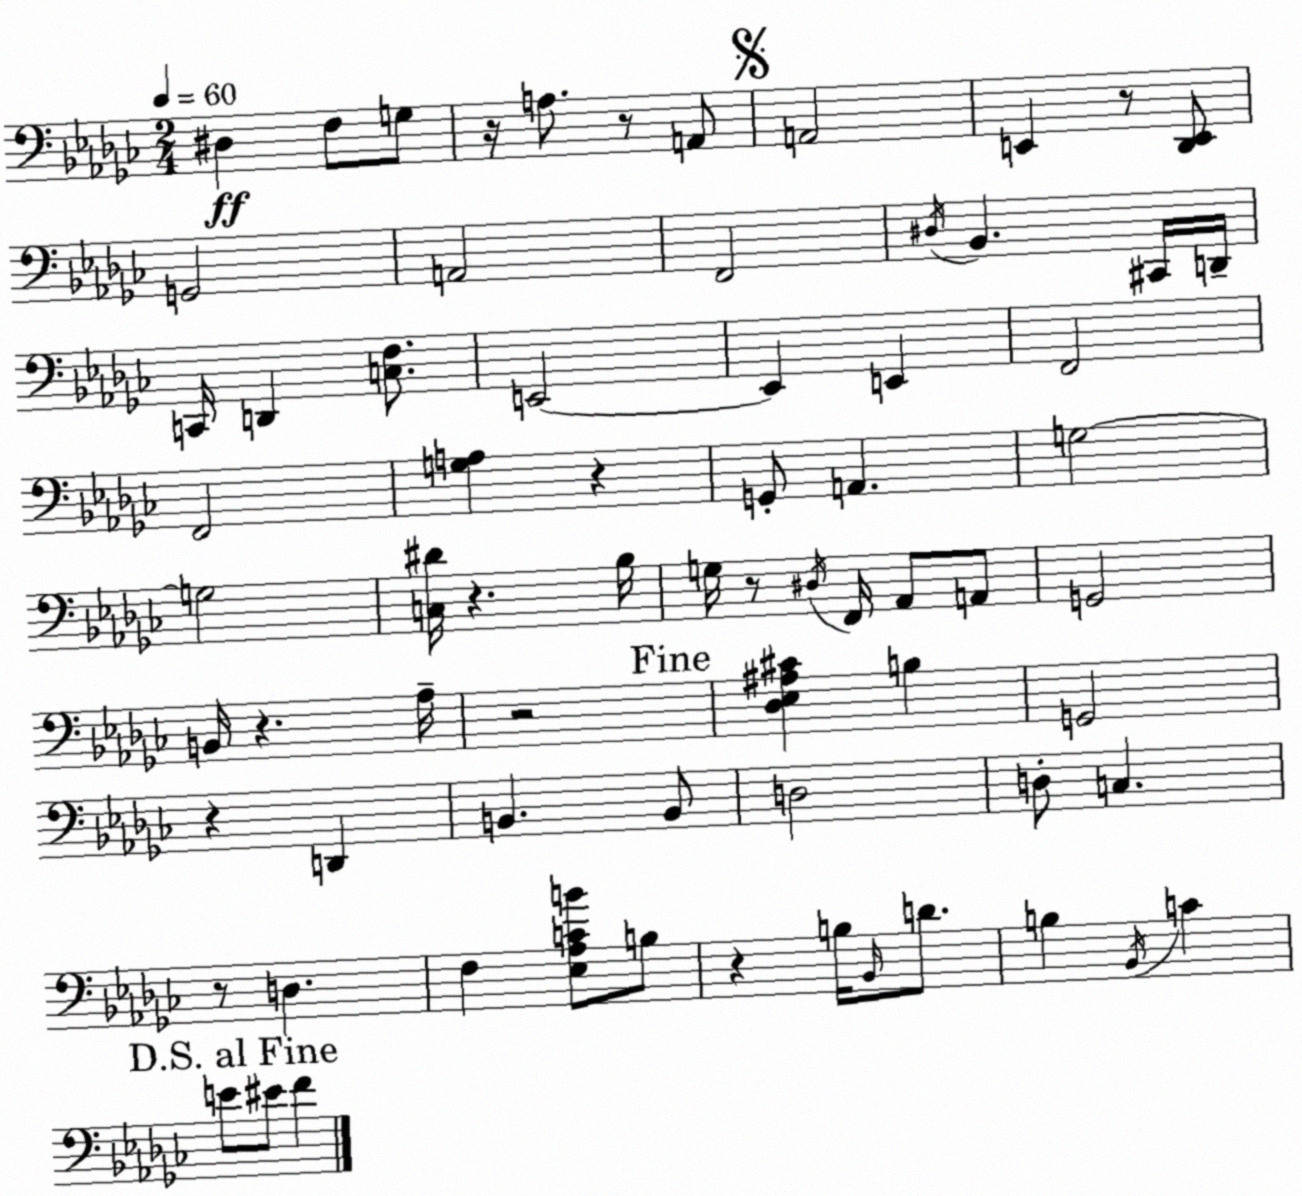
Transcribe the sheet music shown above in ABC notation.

X:1
T:
M:2/4
L:1/8
Q:1/4=60
K:Ebm clef=bass
!ff!^D,2 F, =G, | z/2 =A,3/2 z =A,, !segno!| =A,,4 | =E,,2 z [D,,=E,,] |
=G,,4 | =A,,4 | F,,4 | {/^D,/2} B,,3 ^C,,/2 !tenuto!=D,,/2 |
=C,,/2 =D,,2 [=C,F,]3/2 | =E,,4- | =E,,2 =E,,2 | F,,4 |
F,,4 | [=G,=A,]2 z2 | .=G,, =A,,3 | =G,4- |
=G,4 | [=C,^D]/2 z3 B,/2 | =G,/2 z {/^D,/2} F,,/2 A,, =A,, | =G,,4 |
=B,,/2 z3 !tenuto!A,/2 | z4 "^Fine"| [D,E,^A,^C]2 =B,2 | =G,,4 |
z2 =D,,2 | =B,,3 =B,, | =D,4 | .=D, =C,3 |
z =D,3 | F,2 [E,A,=C=B] =B, | z2 =B,/2 {_B,,/2} =D3/2 | =B,2 {/_B,,/2} =C2 |
=E ^E F2 "^D.S. al Fine"|]